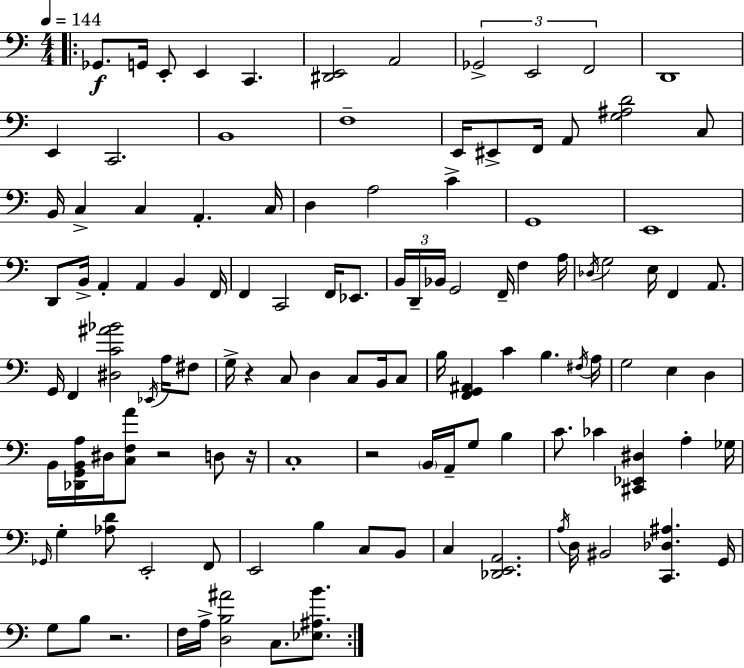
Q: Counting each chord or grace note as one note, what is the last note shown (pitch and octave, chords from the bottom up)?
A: [Eb3,A#3,B4]